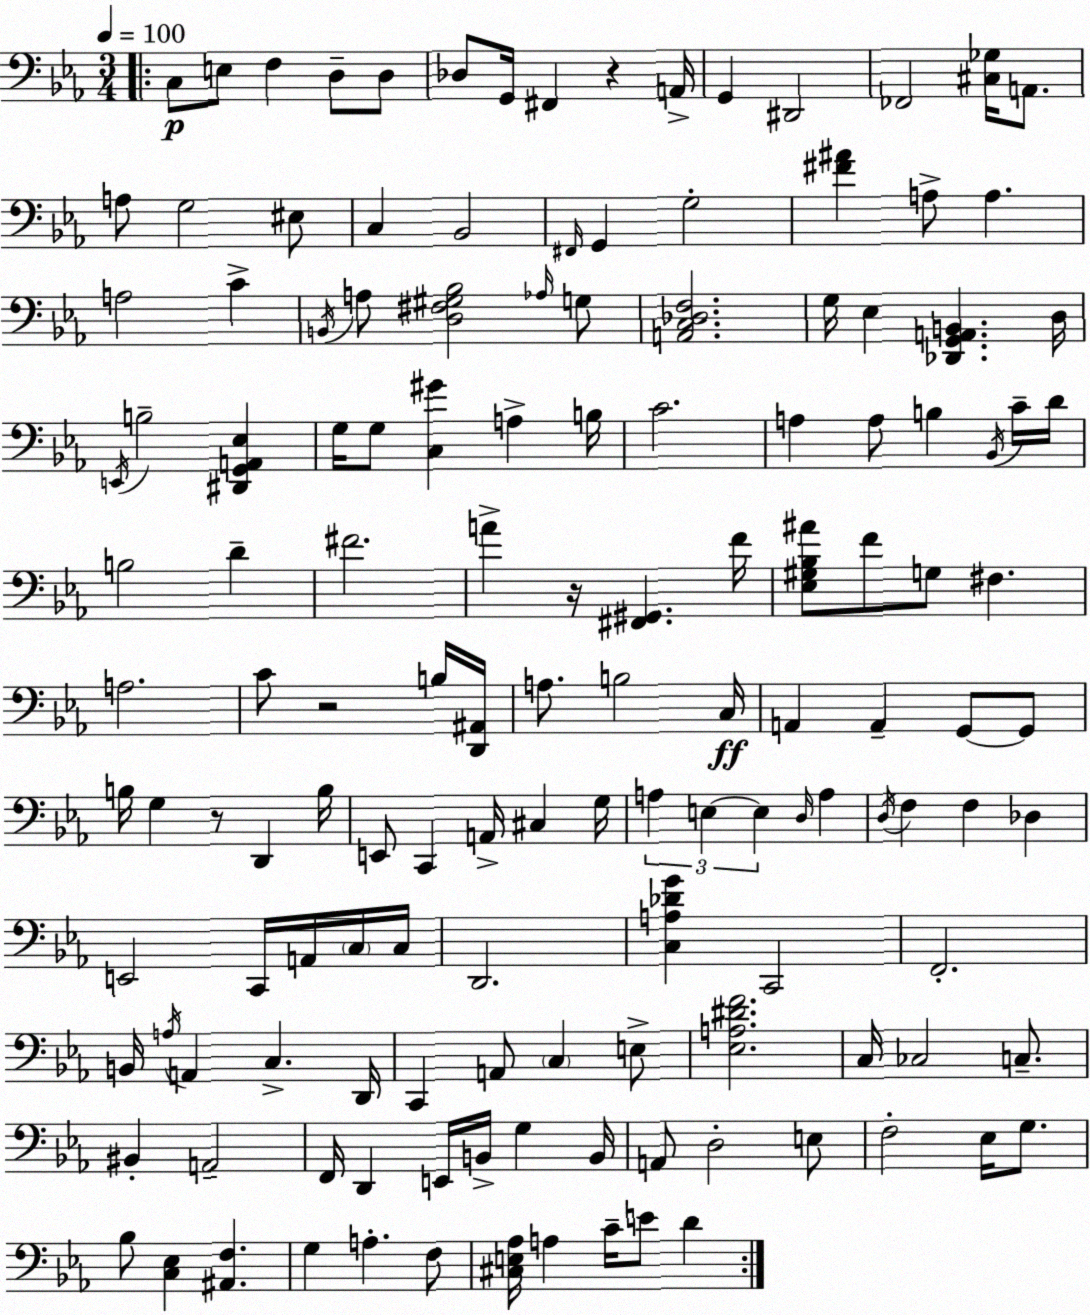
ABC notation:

X:1
T:
M:3/4
L:1/8
Q:1/4=100
K:Eb clef=bass
|: !p!C, =E, F,2 !tenuto!D, D, | _D, G,,/2 ^F,,2 z2 !accent!=A,,/2 | G,,2 ^D,,4 | _F,,4 [^C,_G,]/2 =A,,3/2 |
=A, G,4 ^E, | C,2 B,,4 | {^F,,/2} G,,2 .G,4 | [^F^A]2 !accent!=A, =A,3 |
=A,4 !accent!C2 | {/=B,,/2} =A, [D,^F,^G,_B,]4 {_A,/2} =G, | [=A,,C,_D,F,]6 | G,/2 E,2 [_D,,G,,=A,,=B,,]3 =D,/2 |
{/=E,,/2} !tenuto!=B,4 [^D,,G,,=A,,_E,]2 | G,/2 G, [C,^G]2 !accent!=A,2 =B,/2 | C6 | =A,2 =A, =B,2 {/_B,,/2} !tenuto!C/2 D/2 |
=B,4 !tenuto!D2 | ^F6 | !accent!=A2 z/2 [^F,,^G,,]3 =F/2 | [E,^G,B,^A] F =G, ^F,3 |
=A,6 | C z4 =B,/2 [D,,^A,,]/2 | =A,3/2 =B,4 !ff!C,/2 | =A,,2 !tenuto!=A,,2 G,,- G,, |
=B,/2 G,2 z D,,2 =B,/2 | =E,, C,,2 !accent!=A,,/2 ^C,2 G,/2 | (3=A,2 =E,2- =E,2 {D,/2} =A,2 | {/D,/2} F,2 F,2 _D,2 |
=E,,4 C,,/2 =A,,/2 C,/2 C,/2 | D,,6 | [C,=A,_DG]2 C,,4 | .F,,6 |
=B,,/2 {/=A,/2} =A,,2 !accent!C,3 D,,/2 | C,,2 =A,, C,2 !accent!=E, | [E,=A,^DF]6 | C,/2 _C,4 !tenuto!=C,3/2 |
.^B,,2 !tenuto!=A,,4 | F,,/2 D,,2 =E,,/2 !accent!=B,,/2 G,2 =B,,/2 | =A,, .D,4 =E, | .F,4 E,/2 G,3/2 |
B, [C,E,]2 [^A,,F,]3 | G,2 .=A,3 F, | [^C,=E,A,]/2 =A,2 !tenuto!=C/2 =E D2 :|